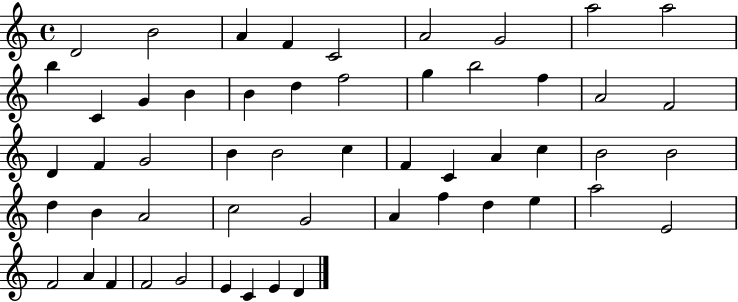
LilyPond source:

{
  \clef treble
  \time 4/4
  \defaultTimeSignature
  \key c \major
  d'2 b'2 | a'4 f'4 c'2 | a'2 g'2 | a''2 a''2 | \break b''4 c'4 g'4 b'4 | b'4 d''4 f''2 | g''4 b''2 f''4 | a'2 f'2 | \break d'4 f'4 g'2 | b'4 b'2 c''4 | f'4 c'4 a'4 c''4 | b'2 b'2 | \break d''4 b'4 a'2 | c''2 g'2 | a'4 f''4 d''4 e''4 | a''2 e'2 | \break f'2 a'4 f'4 | f'2 g'2 | e'4 c'4 e'4 d'4 | \bar "|."
}